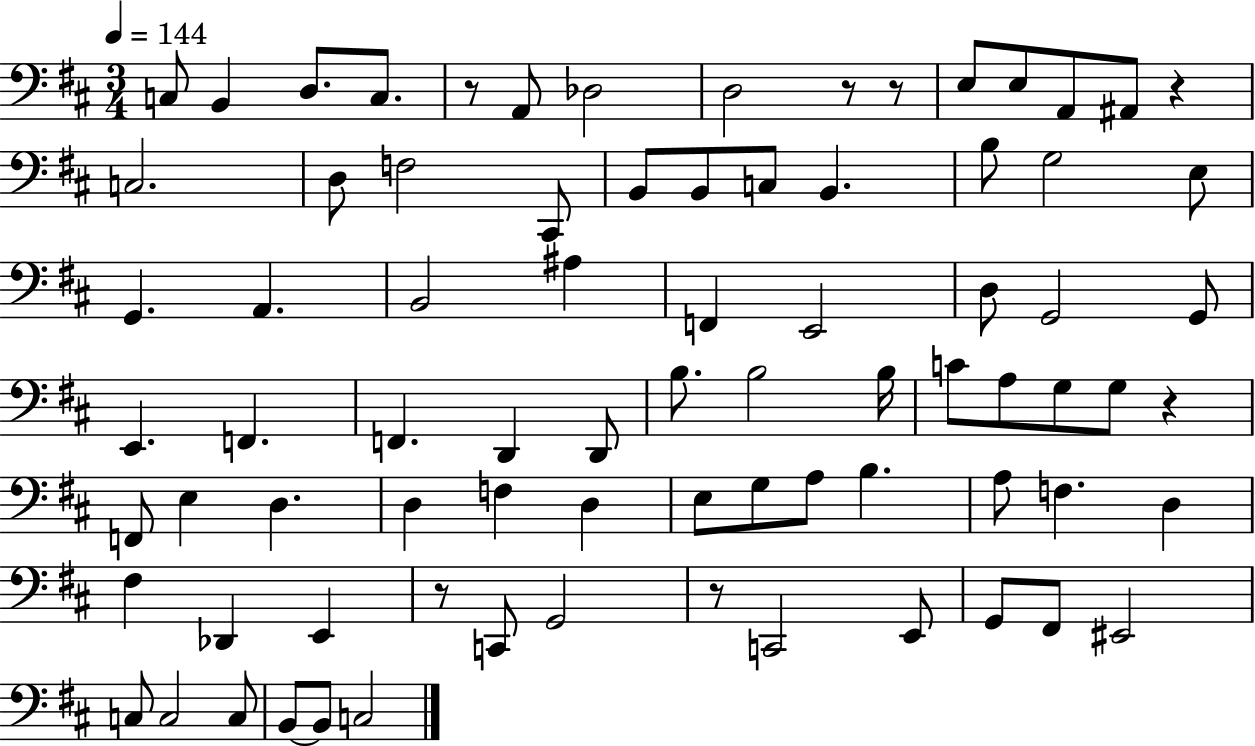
C3/e B2/q D3/e. C3/e. R/e A2/e Db3/h D3/h R/e R/e E3/e E3/e A2/e A#2/e R/q C3/h. D3/e F3/h C#2/e B2/e B2/e C3/e B2/q. B3/e G3/h E3/e G2/q. A2/q. B2/h A#3/q F2/q E2/h D3/e G2/h G2/e E2/q. F2/q. F2/q. D2/q D2/e B3/e. B3/h B3/s C4/e A3/e G3/e G3/e R/q F2/e E3/q D3/q. D3/q F3/q D3/q E3/e G3/e A3/e B3/q. A3/e F3/q. D3/q F#3/q Db2/q E2/q R/e C2/e G2/h R/e C2/h E2/e G2/e F#2/e E#2/h C3/e C3/h C3/e B2/e B2/e C3/h